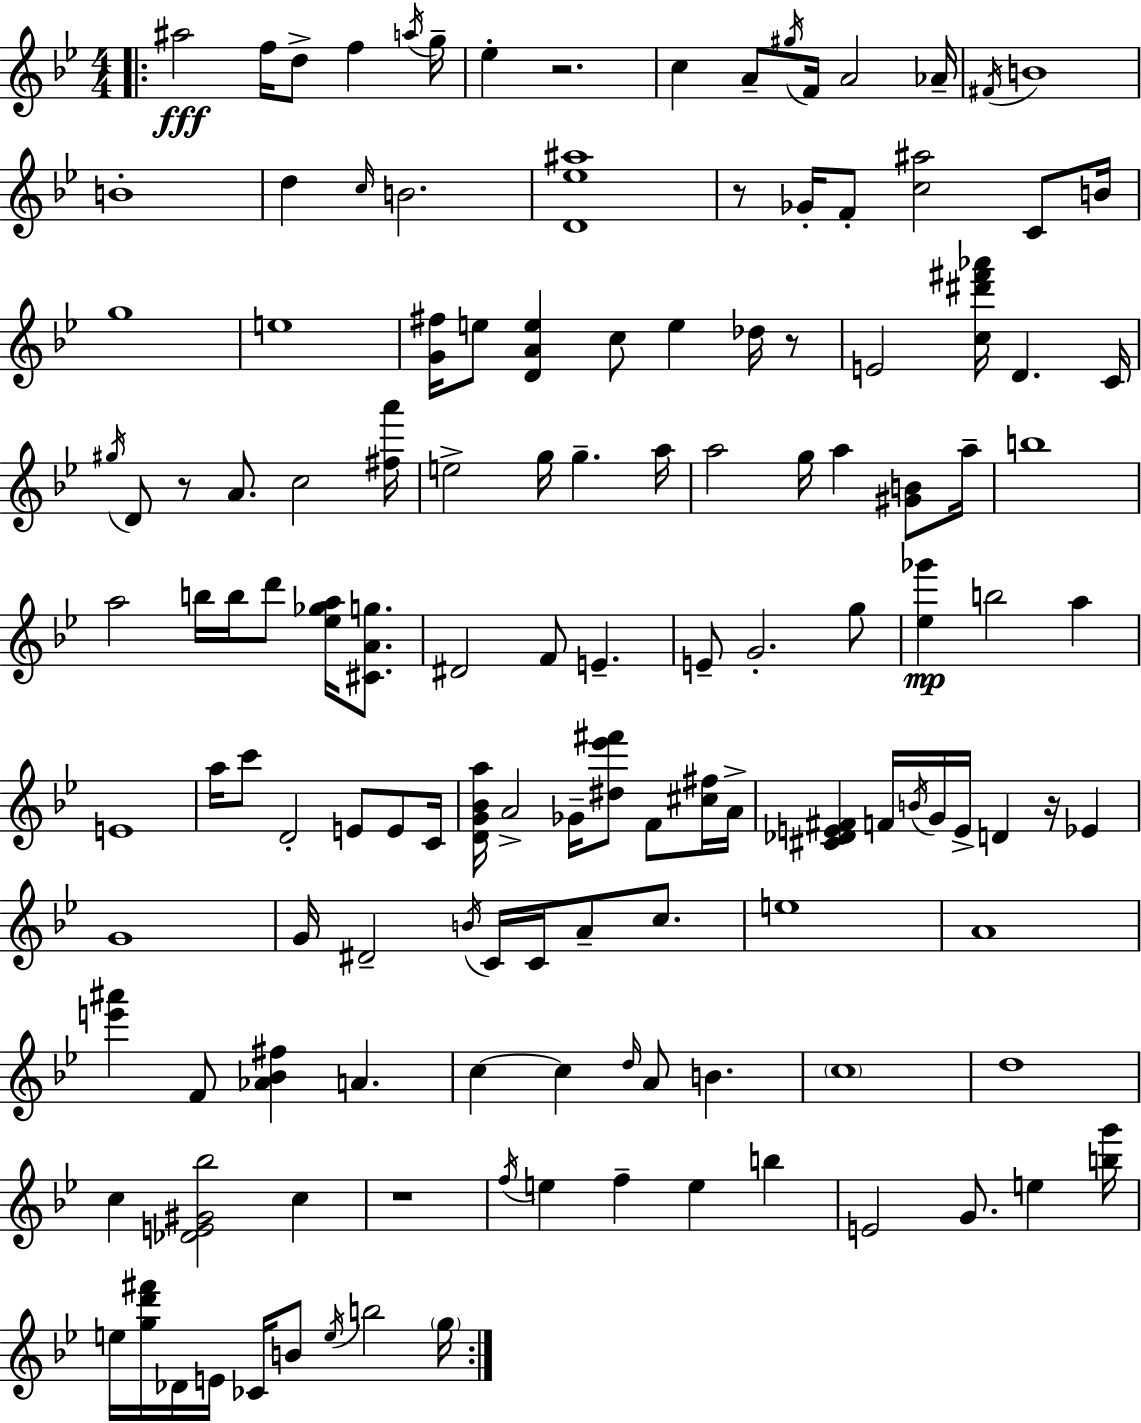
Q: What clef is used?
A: treble